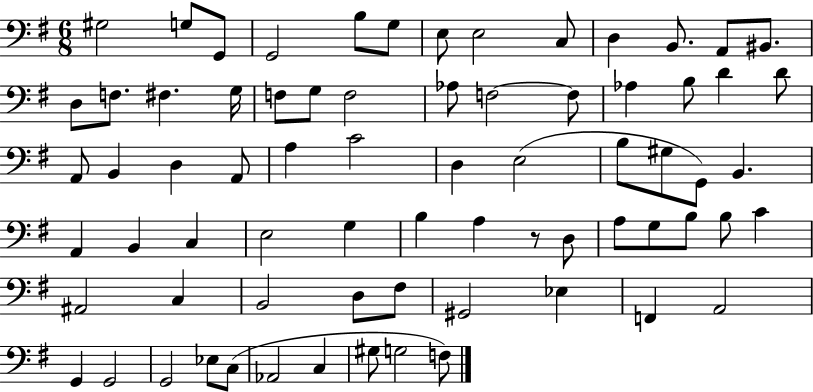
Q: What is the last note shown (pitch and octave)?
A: F3